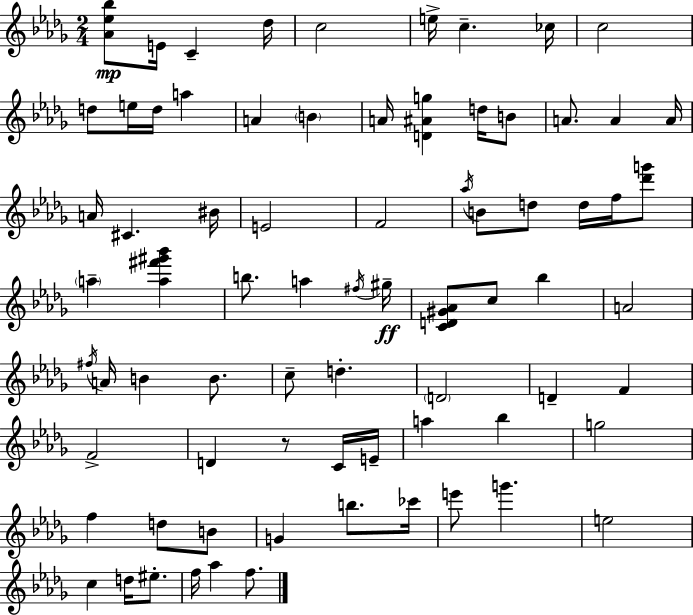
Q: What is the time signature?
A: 2/4